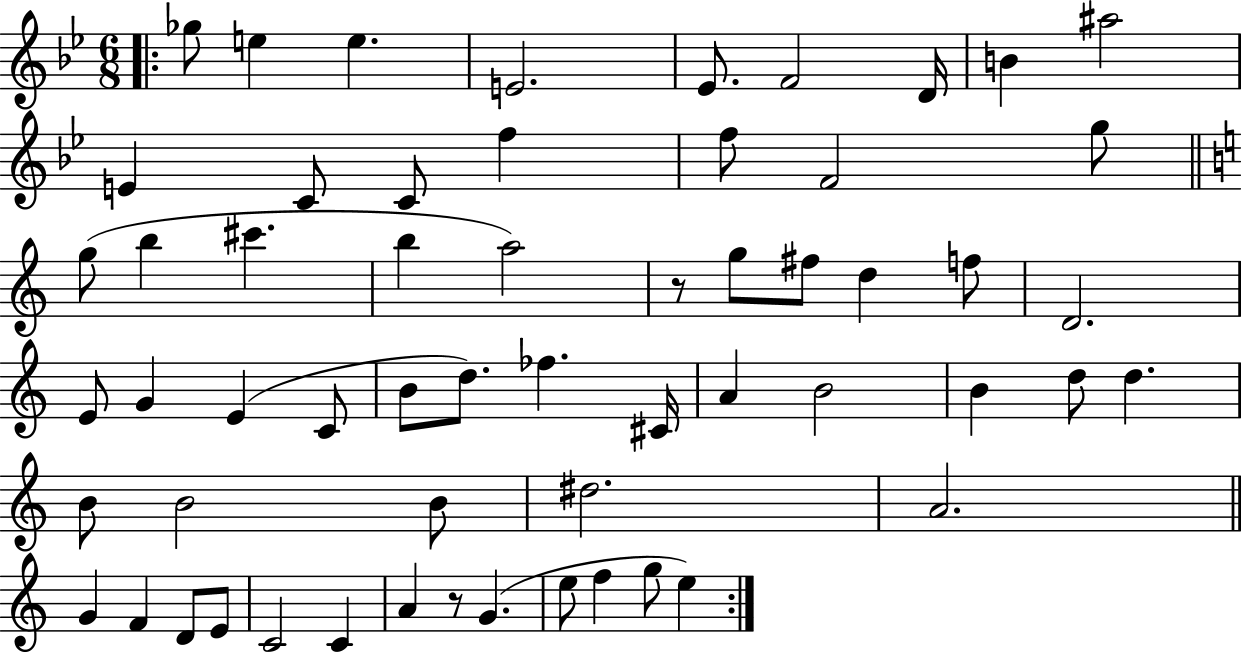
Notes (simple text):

Gb5/e E5/q E5/q. E4/h. Eb4/e. F4/h D4/s B4/q A#5/h E4/q C4/e C4/e F5/q F5/e F4/h G5/e G5/e B5/q C#6/q. B5/q A5/h R/e G5/e F#5/e D5/q F5/e D4/h. E4/e G4/q E4/q C4/e B4/e D5/e. Fb5/q. C#4/s A4/q B4/h B4/q D5/e D5/q. B4/e B4/h B4/e D#5/h. A4/h. G4/q F4/q D4/e E4/e C4/h C4/q A4/q R/e G4/q. E5/e F5/q G5/e E5/q